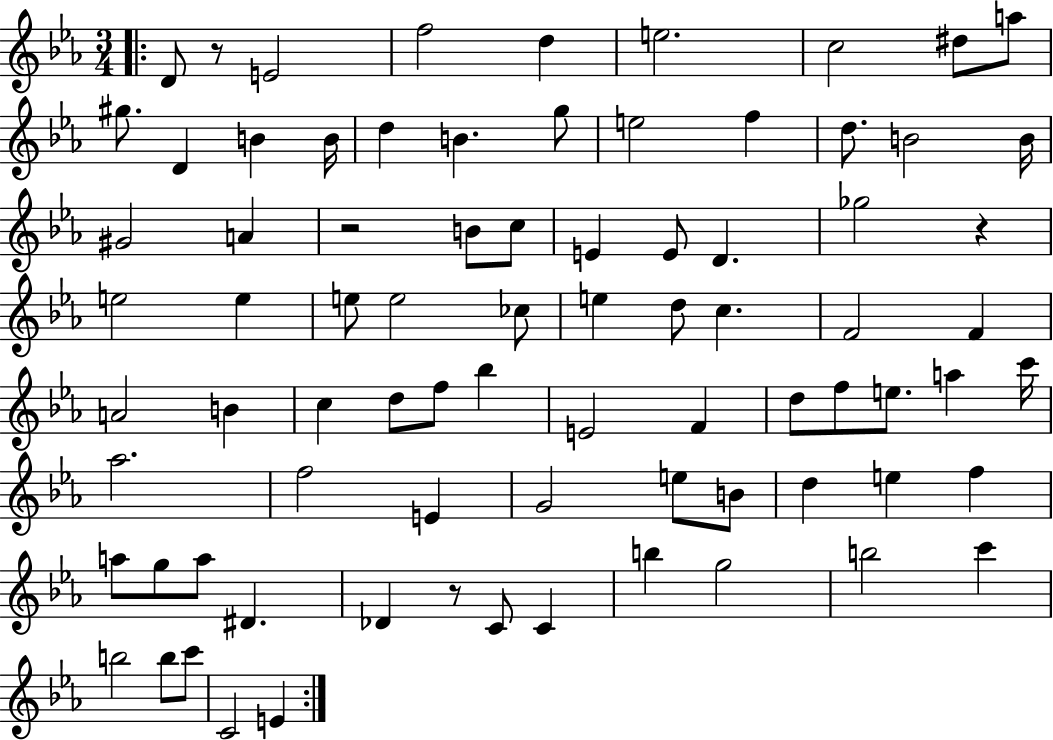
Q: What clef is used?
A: treble